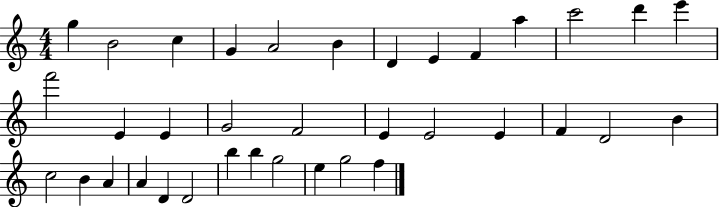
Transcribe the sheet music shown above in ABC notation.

X:1
T:
M:4/4
L:1/8
K:C
g2 B4 c2 | G2 A4 B2 | D2 E2 F2 a2 | c'4 d'2 e'2 |
f'4 E2 E2 | G4 F4 | E2 E4 E2 | F2 D4 B2 |
c4 B2 A2 | A2 D2 D4 | b2 b2 g4 | e2 g4 f2 |]